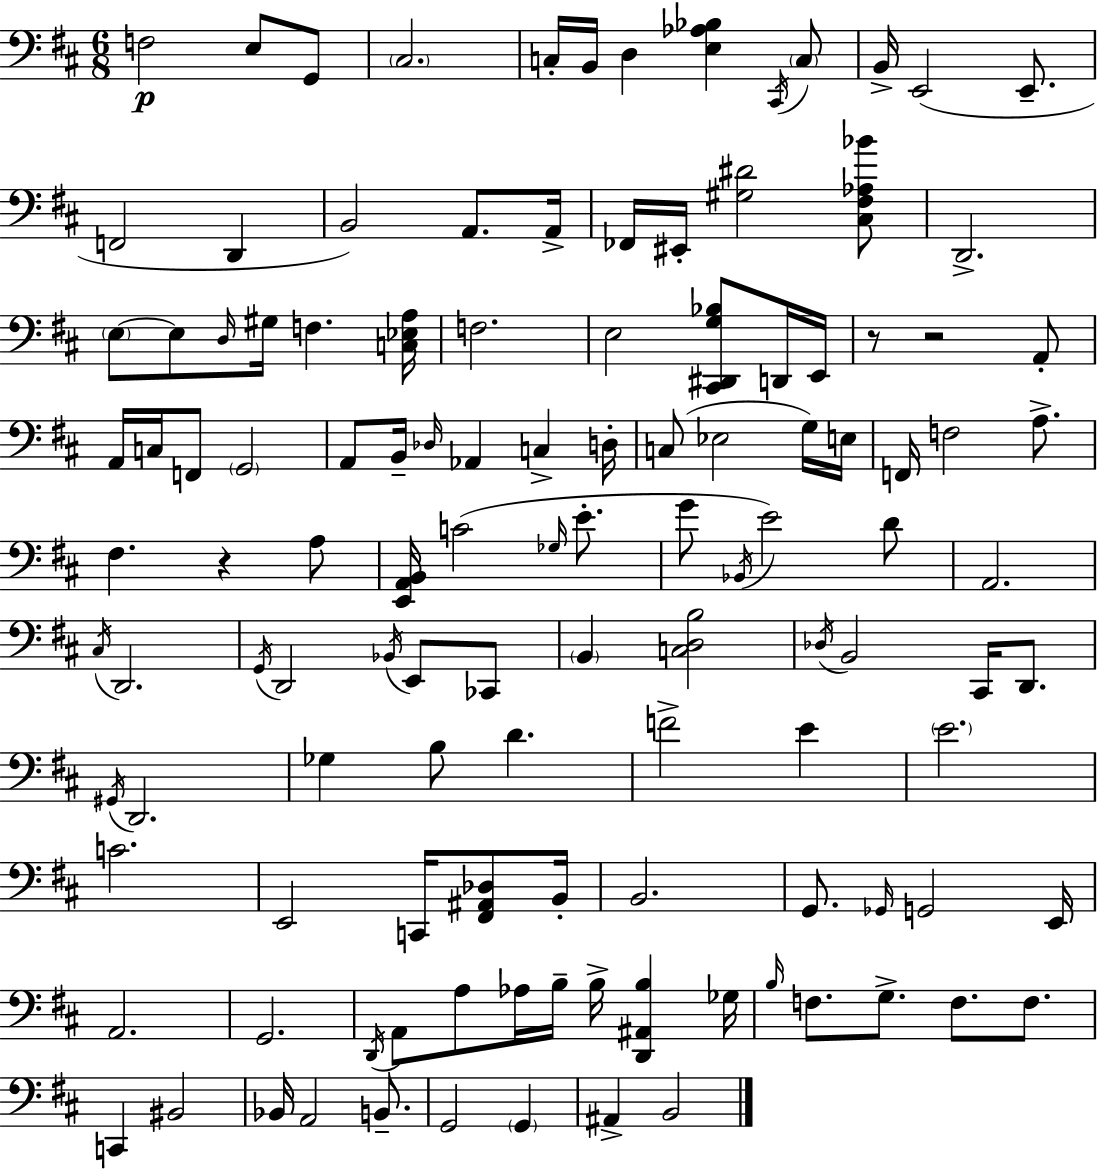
{
  \clef bass
  \numericTimeSignature
  \time 6/8
  \key d \major
  f2\p e8 g,8 | \parenthesize cis2. | c16-. b,16 d4 <e aes bes>4 \acciaccatura { cis,16 } \parenthesize c8 | b,16-> e,2( e,8.-- | \break f,2 d,4 | b,2) a,8. a,16-> | fes,16 eis,16-. <gis dis'>2 <cis fis aes bes'>8 | d,2.-> | \break \parenthesize e8~ e8 \grace { d16 } gis16 f4. <c ees a>16 | f2. | e2 <cis, dis, g bes>8 d,16 e,16 | r8 r2 a,8-. | \break a,16 c16 f,8 \parenthesize g,2 | a,8 b,16-- \grace { des16 } aes,4 c4-> d16-. | c8( ees2 g16) e16 | f,16 f2 a8.-> | \break fis4. r4 a8 | <e, a, b,>16 c'2( \grace { ges16 } e'8.-. | g'8 \acciaccatura { bes,16 } e'2) d'8 | a,2. | \break \acciaccatura { cis16 } d,2. | \acciaccatura { g,16 } d,2 \acciaccatura { bes,16 } e,8 ces,8 | \parenthesize b,4 <c d b>2 | \acciaccatura { des16 } b,2 cis,16 d,8. | \break \acciaccatura { gis,16 } d,2. | ges4 b8 d'4. | f'2-> e'4 | \parenthesize e'2. | \break c'2. | e,2 c,16 <fis, ais, des>8 b,16-. | b,2. | g,8. \grace { ges,16 } g,2 e,16 | \break a,2. | g,2. | \acciaccatura { d,16 } a,8 a8 aes16 b16-- b16-> <d, ais, b>4 ges16 | \grace { b16 } f8. g8.-> f8. f8. | \break c,4 bis,2 | bes,16 a,2 b,8.-- | g,2 \parenthesize g,4 | ais,4-> b,2 | \break \bar "|."
}